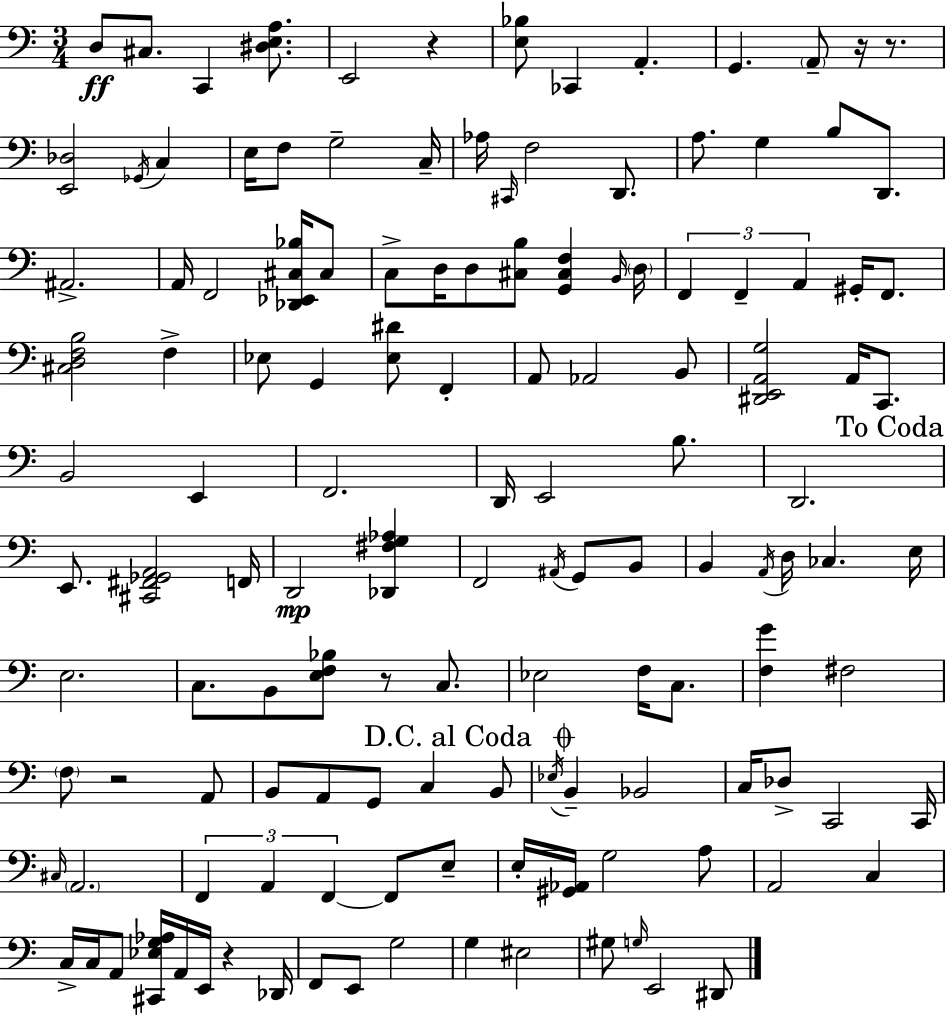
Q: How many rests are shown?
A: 6